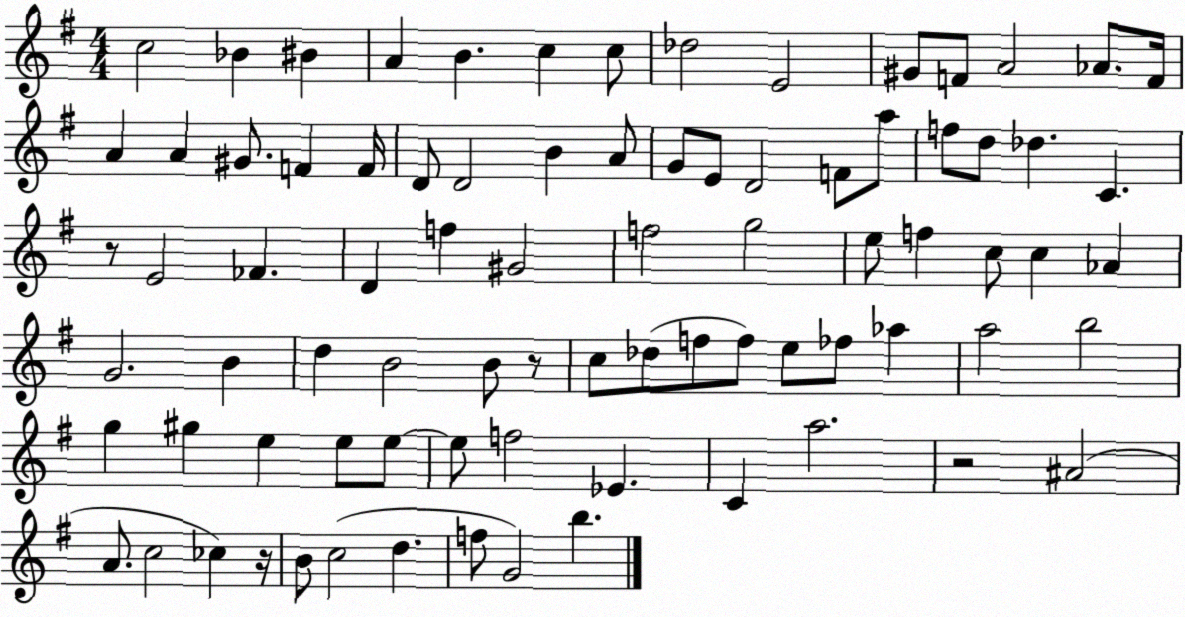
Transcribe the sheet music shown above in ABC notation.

X:1
T:
M:4/4
L:1/8
K:G
c4 _B2 ^B2 | A2 B3 c2 c | _d4 E4 | ^G =F A4 _A3/2 =F/2 |
A2 A2 ^G3/2 =F2 =F/2 | D D4 B2 A | G E D4 =F a | =f d _d3 C3 |
z E4 _F3 | D2 =f2 ^G4 | =f4 g4 | e =f2 c c2 _A2 |
G6 B2 | d2 B4 B z | c (_d =f =f) e _f _a2 | a4 b4 |
g2 ^g2 e2 e e- | e =f4 _E3 | C2 a6 | z4 (^A4 |
A3/2 c4 _c2) z/2 | B (c4 d3 | =f G4) b3 |]